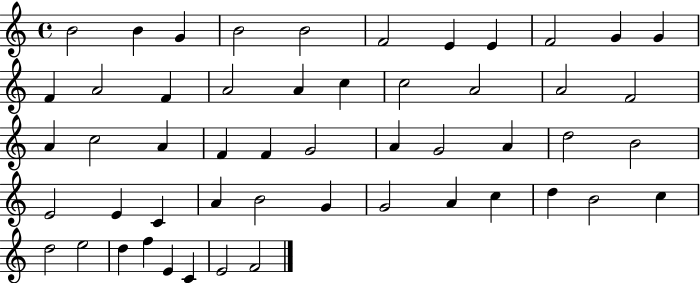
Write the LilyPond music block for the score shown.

{
  \clef treble
  \time 4/4
  \defaultTimeSignature
  \key c \major
  b'2 b'4 g'4 | b'2 b'2 | f'2 e'4 e'4 | f'2 g'4 g'4 | \break f'4 a'2 f'4 | a'2 a'4 c''4 | c''2 a'2 | a'2 f'2 | \break a'4 c''2 a'4 | f'4 f'4 g'2 | a'4 g'2 a'4 | d''2 b'2 | \break e'2 e'4 c'4 | a'4 b'2 g'4 | g'2 a'4 c''4 | d''4 b'2 c''4 | \break d''2 e''2 | d''4 f''4 e'4 c'4 | e'2 f'2 | \bar "|."
}